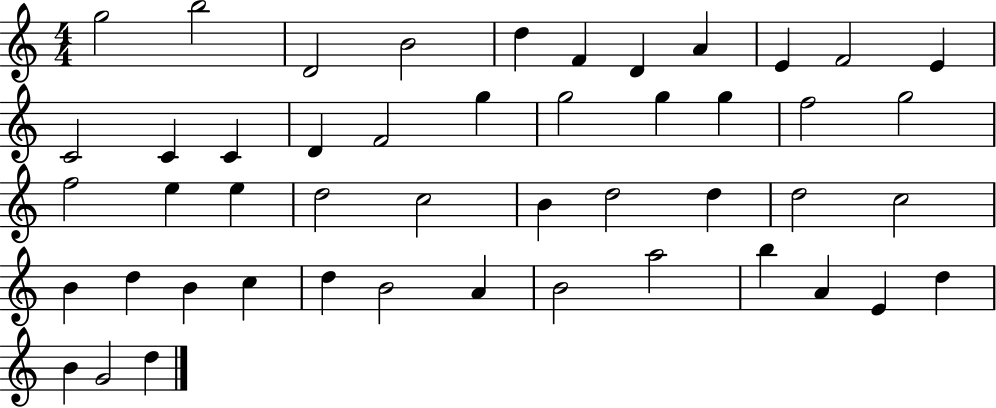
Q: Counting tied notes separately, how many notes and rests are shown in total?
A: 48